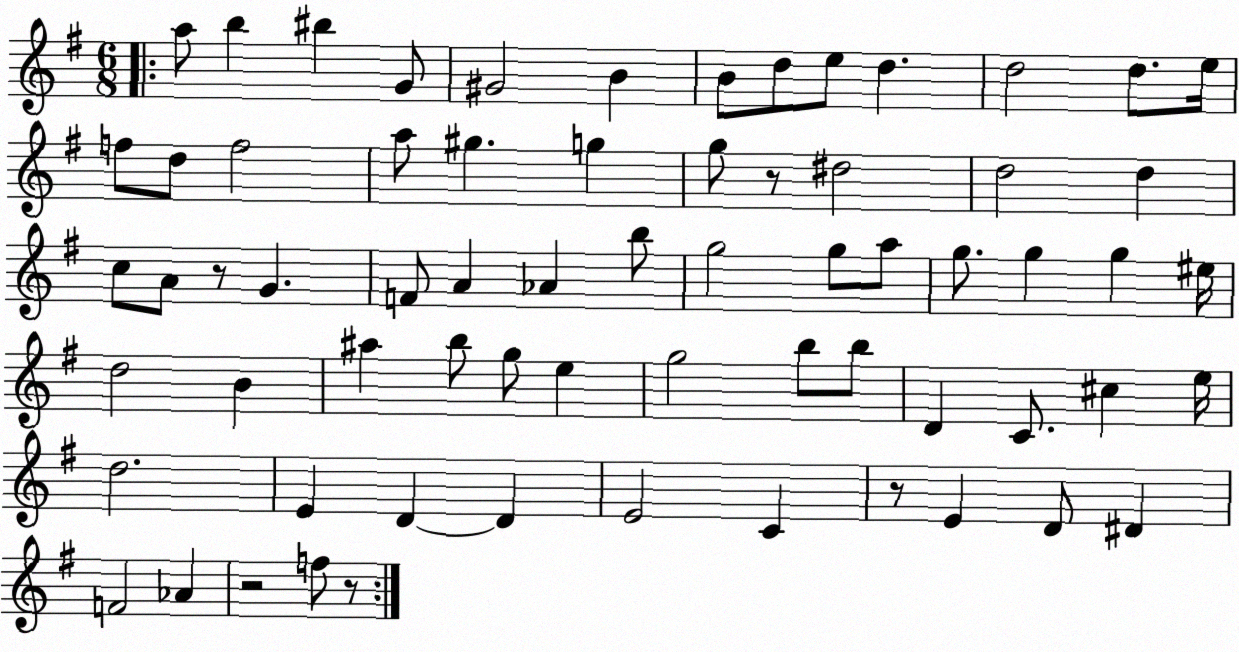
X:1
T:
M:6/8
L:1/8
K:G
|: a b2 ^b2 G | ^G4 B2 | B d e d3 | d4 d3/2 e/2 |
=f d =f4 | a ^g3 =g2 | g z ^d4 | d4 d2 |
c A z G3 | =F A2 _A2 b | g4 g a | g3/2 g2 g2 ^e/2 |
d4 B2 | ^a2 b g e2 | g4 b b | D2 C3/2 ^c2 e/2 |
d6 | E2 D2- D2 | E4 C2 | z E2 D ^D2 |
=F4 _A2 | z4 =f z :|